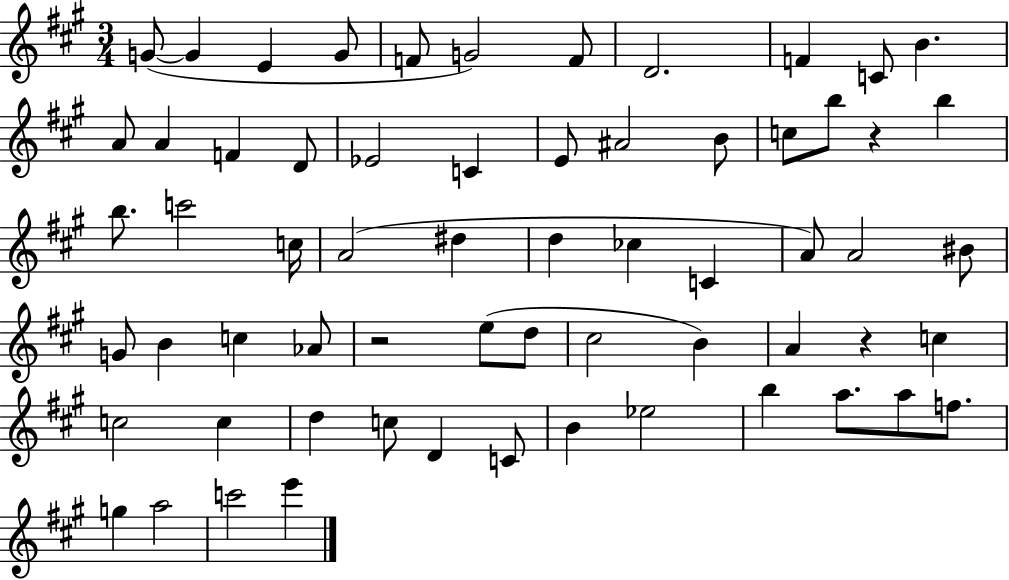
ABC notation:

X:1
T:
M:3/4
L:1/8
K:A
(=G- =G2 E2 =G | =F =G4) =F | D6 | =F2 =C B3 |
A A2 =F2 D | _E4 =C2 | E ^A4 B | =c b z2 b2 |
b3/2 =c'4 =c/2 | (A4 ^d2 | d2 _c2 =C2 | A) A4 ^B |
=G B2 =c2 _A | z4 (e d | c4 B2) | A2 z2 =c2 |
=c4 =c2 | d2 =c D2 =C | B2 _e4 | b2 a3/2 a =f3/2 |
=g2 a4 | =c'4 e'2 |]